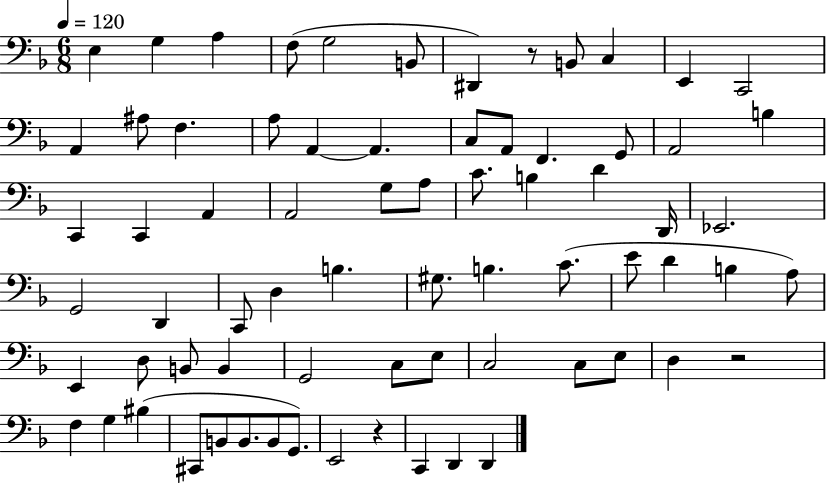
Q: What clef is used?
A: bass